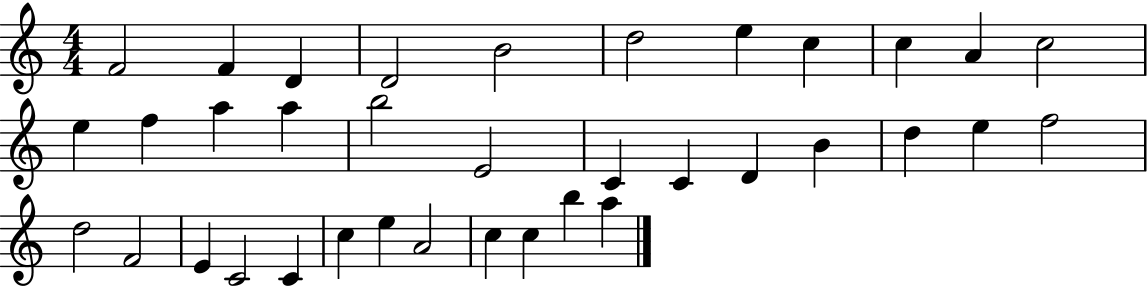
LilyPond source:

{
  \clef treble
  \numericTimeSignature
  \time 4/4
  \key c \major
  f'2 f'4 d'4 | d'2 b'2 | d''2 e''4 c''4 | c''4 a'4 c''2 | \break e''4 f''4 a''4 a''4 | b''2 e'2 | c'4 c'4 d'4 b'4 | d''4 e''4 f''2 | \break d''2 f'2 | e'4 c'2 c'4 | c''4 e''4 a'2 | c''4 c''4 b''4 a''4 | \break \bar "|."
}